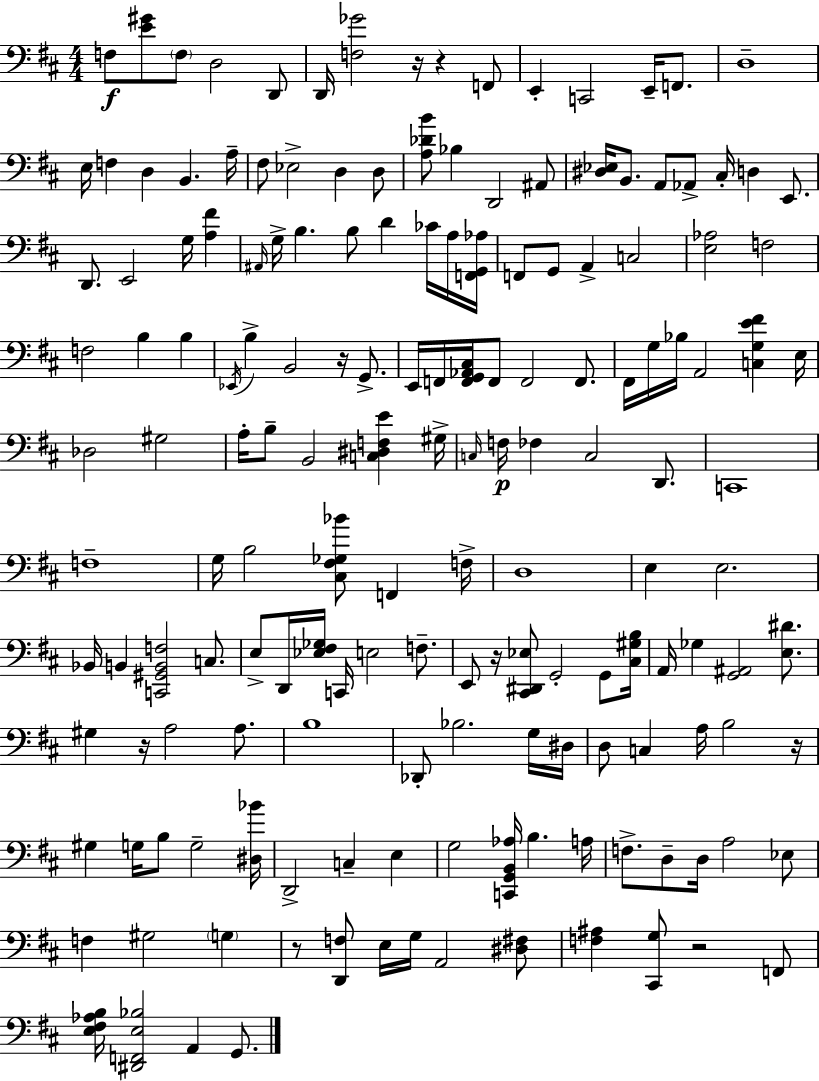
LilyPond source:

{
  \clef bass
  \numericTimeSignature
  \time 4/4
  \key d \major
  f8\f <e' gis'>8 \parenthesize f8 d2 d,8 | d,16 <f ges'>2 r16 r4 f,8 | e,4-. c,2 e,16-- f,8. | d1-- | \break e16 f4 d4 b,4. a16-- | fis8 ees2-> d4 d8 | <a des' b'>8 bes4 d,2 ais,8 | <dis ees>16 b,8. a,8 aes,8-> cis16-. d4 e,8. | \break d,8. e,2 g16 <a fis'>4 | \grace { ais,16 } g16-> b4. b8 d'4 ces'16 a16 <f, g, aes>16 | f,8 g,8 a,4-> c2 | <e aes>2 f2 | \break f2 b4 b4 | \acciaccatura { ees,16 } b4-> b,2 r16 g,8.-> | e,16 f,16 <f, g, aes, cis>16 f,8 f,2 f,8. | fis,16 g16 bes16 a,2 <c g e' fis'>4 e16 | \break des2 gis2 | a16-. b8-- b,2 <c dis f e'>4 gis16-> | \grace { c16 } f16\p fes4 c2 d,8. | c,1 | \break f1-- | g16 b2 <cis fis ges bes'>8 f,4 f16-> | d1 | e4 e2. | \break bes,16 b,4 <c, gis, b, f>2 c8. | e8-> d,16 <ees fis ges>16 c,16 e2 f8.-- | e,8 r16 <cis, dis, ees>8 g,2-. g,8 <cis gis b>16 | a,16 ges4 <g, ais,>2 <e dis'>8. | \break gis4 r16 a2 a8. | b1 | des,8-. bes2. g16 dis16 | d8 c4 a16 b2 r16 | \break gis4 g16 b8 g2-- <dis bes'>16 | d,2-> c4-- e4 | g2 <c, g, b, aes>16 b4. a16 | f8.-> d8-- d16 a2 ees8 | \break f4 gis2 \parenthesize g4 | r8 <d, f>8 e16 g16 a,2 <dis fis>8 | <f ais>4 <cis, g>8 r2 f,8 | <e fis aes b>16 <dis, f, e bes>2 a,4 g,8. | \break \bar "|."
}